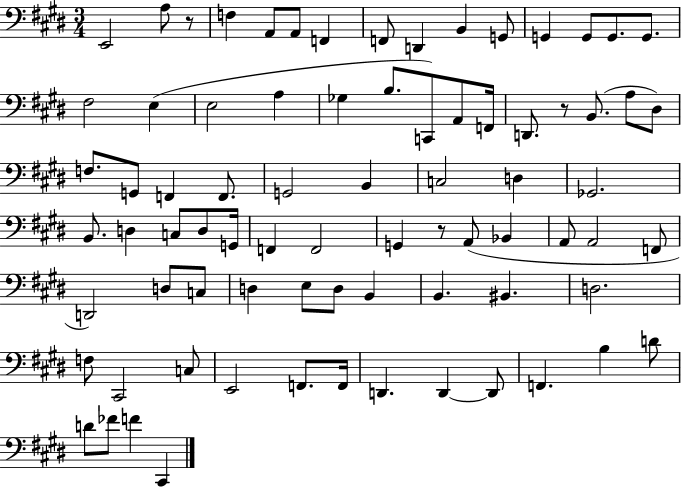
E2/h A3/e R/e F3/q A2/e A2/e F2/q F2/e D2/q B2/q G2/e G2/q G2/e G2/e. G2/e. F#3/h E3/q E3/h A3/q Gb3/q B3/e. C2/e A2/e F2/s D2/e. R/e B2/e. A3/e D#3/e F3/e. G2/e F2/q F2/e. G2/h B2/q C3/h D3/q Gb2/h. B2/e. D3/q C3/e D3/e G2/s F2/q F2/h G2/q R/e A2/e Bb2/q A2/e A2/h F2/e D2/h D3/e C3/e D3/q E3/e D3/e B2/q B2/q. B#2/q. D3/h. F3/e C#2/h C3/e E2/h F2/e. F2/s D2/q. D2/q D2/e F2/q. B3/q D4/e D4/e Fb4/e F4/q C#2/q